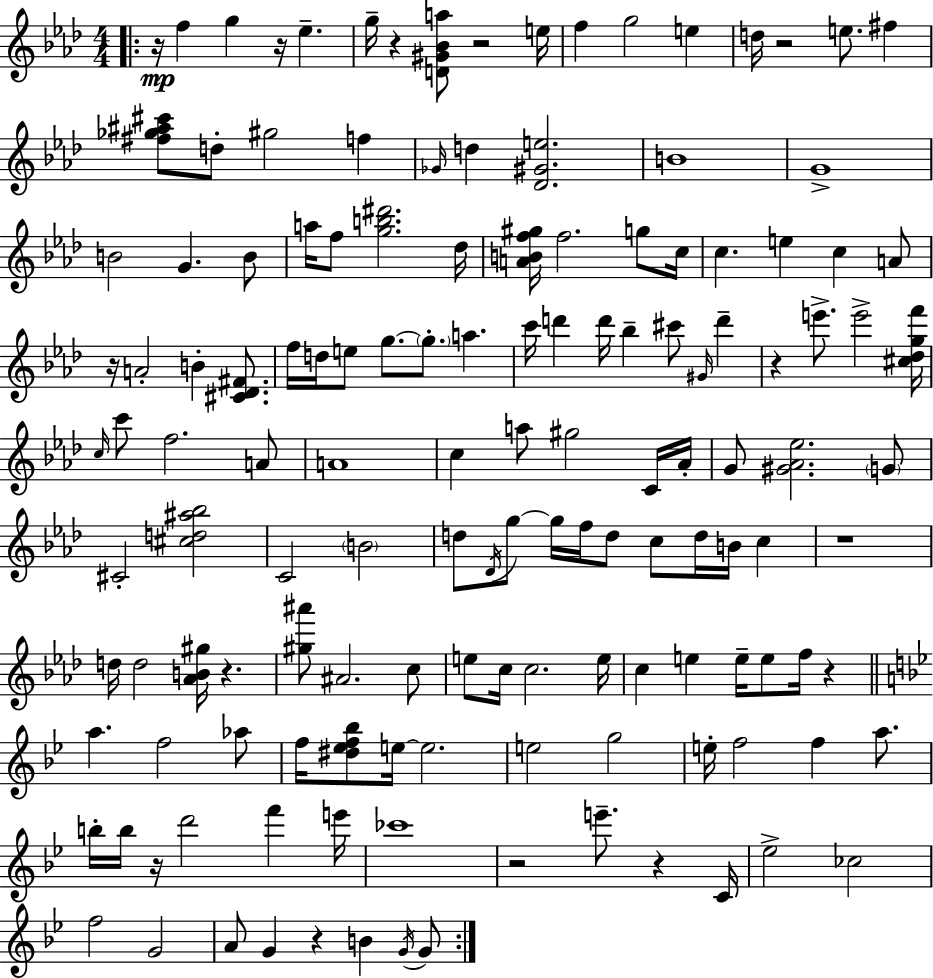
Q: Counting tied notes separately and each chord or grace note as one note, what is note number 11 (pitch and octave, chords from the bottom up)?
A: E5